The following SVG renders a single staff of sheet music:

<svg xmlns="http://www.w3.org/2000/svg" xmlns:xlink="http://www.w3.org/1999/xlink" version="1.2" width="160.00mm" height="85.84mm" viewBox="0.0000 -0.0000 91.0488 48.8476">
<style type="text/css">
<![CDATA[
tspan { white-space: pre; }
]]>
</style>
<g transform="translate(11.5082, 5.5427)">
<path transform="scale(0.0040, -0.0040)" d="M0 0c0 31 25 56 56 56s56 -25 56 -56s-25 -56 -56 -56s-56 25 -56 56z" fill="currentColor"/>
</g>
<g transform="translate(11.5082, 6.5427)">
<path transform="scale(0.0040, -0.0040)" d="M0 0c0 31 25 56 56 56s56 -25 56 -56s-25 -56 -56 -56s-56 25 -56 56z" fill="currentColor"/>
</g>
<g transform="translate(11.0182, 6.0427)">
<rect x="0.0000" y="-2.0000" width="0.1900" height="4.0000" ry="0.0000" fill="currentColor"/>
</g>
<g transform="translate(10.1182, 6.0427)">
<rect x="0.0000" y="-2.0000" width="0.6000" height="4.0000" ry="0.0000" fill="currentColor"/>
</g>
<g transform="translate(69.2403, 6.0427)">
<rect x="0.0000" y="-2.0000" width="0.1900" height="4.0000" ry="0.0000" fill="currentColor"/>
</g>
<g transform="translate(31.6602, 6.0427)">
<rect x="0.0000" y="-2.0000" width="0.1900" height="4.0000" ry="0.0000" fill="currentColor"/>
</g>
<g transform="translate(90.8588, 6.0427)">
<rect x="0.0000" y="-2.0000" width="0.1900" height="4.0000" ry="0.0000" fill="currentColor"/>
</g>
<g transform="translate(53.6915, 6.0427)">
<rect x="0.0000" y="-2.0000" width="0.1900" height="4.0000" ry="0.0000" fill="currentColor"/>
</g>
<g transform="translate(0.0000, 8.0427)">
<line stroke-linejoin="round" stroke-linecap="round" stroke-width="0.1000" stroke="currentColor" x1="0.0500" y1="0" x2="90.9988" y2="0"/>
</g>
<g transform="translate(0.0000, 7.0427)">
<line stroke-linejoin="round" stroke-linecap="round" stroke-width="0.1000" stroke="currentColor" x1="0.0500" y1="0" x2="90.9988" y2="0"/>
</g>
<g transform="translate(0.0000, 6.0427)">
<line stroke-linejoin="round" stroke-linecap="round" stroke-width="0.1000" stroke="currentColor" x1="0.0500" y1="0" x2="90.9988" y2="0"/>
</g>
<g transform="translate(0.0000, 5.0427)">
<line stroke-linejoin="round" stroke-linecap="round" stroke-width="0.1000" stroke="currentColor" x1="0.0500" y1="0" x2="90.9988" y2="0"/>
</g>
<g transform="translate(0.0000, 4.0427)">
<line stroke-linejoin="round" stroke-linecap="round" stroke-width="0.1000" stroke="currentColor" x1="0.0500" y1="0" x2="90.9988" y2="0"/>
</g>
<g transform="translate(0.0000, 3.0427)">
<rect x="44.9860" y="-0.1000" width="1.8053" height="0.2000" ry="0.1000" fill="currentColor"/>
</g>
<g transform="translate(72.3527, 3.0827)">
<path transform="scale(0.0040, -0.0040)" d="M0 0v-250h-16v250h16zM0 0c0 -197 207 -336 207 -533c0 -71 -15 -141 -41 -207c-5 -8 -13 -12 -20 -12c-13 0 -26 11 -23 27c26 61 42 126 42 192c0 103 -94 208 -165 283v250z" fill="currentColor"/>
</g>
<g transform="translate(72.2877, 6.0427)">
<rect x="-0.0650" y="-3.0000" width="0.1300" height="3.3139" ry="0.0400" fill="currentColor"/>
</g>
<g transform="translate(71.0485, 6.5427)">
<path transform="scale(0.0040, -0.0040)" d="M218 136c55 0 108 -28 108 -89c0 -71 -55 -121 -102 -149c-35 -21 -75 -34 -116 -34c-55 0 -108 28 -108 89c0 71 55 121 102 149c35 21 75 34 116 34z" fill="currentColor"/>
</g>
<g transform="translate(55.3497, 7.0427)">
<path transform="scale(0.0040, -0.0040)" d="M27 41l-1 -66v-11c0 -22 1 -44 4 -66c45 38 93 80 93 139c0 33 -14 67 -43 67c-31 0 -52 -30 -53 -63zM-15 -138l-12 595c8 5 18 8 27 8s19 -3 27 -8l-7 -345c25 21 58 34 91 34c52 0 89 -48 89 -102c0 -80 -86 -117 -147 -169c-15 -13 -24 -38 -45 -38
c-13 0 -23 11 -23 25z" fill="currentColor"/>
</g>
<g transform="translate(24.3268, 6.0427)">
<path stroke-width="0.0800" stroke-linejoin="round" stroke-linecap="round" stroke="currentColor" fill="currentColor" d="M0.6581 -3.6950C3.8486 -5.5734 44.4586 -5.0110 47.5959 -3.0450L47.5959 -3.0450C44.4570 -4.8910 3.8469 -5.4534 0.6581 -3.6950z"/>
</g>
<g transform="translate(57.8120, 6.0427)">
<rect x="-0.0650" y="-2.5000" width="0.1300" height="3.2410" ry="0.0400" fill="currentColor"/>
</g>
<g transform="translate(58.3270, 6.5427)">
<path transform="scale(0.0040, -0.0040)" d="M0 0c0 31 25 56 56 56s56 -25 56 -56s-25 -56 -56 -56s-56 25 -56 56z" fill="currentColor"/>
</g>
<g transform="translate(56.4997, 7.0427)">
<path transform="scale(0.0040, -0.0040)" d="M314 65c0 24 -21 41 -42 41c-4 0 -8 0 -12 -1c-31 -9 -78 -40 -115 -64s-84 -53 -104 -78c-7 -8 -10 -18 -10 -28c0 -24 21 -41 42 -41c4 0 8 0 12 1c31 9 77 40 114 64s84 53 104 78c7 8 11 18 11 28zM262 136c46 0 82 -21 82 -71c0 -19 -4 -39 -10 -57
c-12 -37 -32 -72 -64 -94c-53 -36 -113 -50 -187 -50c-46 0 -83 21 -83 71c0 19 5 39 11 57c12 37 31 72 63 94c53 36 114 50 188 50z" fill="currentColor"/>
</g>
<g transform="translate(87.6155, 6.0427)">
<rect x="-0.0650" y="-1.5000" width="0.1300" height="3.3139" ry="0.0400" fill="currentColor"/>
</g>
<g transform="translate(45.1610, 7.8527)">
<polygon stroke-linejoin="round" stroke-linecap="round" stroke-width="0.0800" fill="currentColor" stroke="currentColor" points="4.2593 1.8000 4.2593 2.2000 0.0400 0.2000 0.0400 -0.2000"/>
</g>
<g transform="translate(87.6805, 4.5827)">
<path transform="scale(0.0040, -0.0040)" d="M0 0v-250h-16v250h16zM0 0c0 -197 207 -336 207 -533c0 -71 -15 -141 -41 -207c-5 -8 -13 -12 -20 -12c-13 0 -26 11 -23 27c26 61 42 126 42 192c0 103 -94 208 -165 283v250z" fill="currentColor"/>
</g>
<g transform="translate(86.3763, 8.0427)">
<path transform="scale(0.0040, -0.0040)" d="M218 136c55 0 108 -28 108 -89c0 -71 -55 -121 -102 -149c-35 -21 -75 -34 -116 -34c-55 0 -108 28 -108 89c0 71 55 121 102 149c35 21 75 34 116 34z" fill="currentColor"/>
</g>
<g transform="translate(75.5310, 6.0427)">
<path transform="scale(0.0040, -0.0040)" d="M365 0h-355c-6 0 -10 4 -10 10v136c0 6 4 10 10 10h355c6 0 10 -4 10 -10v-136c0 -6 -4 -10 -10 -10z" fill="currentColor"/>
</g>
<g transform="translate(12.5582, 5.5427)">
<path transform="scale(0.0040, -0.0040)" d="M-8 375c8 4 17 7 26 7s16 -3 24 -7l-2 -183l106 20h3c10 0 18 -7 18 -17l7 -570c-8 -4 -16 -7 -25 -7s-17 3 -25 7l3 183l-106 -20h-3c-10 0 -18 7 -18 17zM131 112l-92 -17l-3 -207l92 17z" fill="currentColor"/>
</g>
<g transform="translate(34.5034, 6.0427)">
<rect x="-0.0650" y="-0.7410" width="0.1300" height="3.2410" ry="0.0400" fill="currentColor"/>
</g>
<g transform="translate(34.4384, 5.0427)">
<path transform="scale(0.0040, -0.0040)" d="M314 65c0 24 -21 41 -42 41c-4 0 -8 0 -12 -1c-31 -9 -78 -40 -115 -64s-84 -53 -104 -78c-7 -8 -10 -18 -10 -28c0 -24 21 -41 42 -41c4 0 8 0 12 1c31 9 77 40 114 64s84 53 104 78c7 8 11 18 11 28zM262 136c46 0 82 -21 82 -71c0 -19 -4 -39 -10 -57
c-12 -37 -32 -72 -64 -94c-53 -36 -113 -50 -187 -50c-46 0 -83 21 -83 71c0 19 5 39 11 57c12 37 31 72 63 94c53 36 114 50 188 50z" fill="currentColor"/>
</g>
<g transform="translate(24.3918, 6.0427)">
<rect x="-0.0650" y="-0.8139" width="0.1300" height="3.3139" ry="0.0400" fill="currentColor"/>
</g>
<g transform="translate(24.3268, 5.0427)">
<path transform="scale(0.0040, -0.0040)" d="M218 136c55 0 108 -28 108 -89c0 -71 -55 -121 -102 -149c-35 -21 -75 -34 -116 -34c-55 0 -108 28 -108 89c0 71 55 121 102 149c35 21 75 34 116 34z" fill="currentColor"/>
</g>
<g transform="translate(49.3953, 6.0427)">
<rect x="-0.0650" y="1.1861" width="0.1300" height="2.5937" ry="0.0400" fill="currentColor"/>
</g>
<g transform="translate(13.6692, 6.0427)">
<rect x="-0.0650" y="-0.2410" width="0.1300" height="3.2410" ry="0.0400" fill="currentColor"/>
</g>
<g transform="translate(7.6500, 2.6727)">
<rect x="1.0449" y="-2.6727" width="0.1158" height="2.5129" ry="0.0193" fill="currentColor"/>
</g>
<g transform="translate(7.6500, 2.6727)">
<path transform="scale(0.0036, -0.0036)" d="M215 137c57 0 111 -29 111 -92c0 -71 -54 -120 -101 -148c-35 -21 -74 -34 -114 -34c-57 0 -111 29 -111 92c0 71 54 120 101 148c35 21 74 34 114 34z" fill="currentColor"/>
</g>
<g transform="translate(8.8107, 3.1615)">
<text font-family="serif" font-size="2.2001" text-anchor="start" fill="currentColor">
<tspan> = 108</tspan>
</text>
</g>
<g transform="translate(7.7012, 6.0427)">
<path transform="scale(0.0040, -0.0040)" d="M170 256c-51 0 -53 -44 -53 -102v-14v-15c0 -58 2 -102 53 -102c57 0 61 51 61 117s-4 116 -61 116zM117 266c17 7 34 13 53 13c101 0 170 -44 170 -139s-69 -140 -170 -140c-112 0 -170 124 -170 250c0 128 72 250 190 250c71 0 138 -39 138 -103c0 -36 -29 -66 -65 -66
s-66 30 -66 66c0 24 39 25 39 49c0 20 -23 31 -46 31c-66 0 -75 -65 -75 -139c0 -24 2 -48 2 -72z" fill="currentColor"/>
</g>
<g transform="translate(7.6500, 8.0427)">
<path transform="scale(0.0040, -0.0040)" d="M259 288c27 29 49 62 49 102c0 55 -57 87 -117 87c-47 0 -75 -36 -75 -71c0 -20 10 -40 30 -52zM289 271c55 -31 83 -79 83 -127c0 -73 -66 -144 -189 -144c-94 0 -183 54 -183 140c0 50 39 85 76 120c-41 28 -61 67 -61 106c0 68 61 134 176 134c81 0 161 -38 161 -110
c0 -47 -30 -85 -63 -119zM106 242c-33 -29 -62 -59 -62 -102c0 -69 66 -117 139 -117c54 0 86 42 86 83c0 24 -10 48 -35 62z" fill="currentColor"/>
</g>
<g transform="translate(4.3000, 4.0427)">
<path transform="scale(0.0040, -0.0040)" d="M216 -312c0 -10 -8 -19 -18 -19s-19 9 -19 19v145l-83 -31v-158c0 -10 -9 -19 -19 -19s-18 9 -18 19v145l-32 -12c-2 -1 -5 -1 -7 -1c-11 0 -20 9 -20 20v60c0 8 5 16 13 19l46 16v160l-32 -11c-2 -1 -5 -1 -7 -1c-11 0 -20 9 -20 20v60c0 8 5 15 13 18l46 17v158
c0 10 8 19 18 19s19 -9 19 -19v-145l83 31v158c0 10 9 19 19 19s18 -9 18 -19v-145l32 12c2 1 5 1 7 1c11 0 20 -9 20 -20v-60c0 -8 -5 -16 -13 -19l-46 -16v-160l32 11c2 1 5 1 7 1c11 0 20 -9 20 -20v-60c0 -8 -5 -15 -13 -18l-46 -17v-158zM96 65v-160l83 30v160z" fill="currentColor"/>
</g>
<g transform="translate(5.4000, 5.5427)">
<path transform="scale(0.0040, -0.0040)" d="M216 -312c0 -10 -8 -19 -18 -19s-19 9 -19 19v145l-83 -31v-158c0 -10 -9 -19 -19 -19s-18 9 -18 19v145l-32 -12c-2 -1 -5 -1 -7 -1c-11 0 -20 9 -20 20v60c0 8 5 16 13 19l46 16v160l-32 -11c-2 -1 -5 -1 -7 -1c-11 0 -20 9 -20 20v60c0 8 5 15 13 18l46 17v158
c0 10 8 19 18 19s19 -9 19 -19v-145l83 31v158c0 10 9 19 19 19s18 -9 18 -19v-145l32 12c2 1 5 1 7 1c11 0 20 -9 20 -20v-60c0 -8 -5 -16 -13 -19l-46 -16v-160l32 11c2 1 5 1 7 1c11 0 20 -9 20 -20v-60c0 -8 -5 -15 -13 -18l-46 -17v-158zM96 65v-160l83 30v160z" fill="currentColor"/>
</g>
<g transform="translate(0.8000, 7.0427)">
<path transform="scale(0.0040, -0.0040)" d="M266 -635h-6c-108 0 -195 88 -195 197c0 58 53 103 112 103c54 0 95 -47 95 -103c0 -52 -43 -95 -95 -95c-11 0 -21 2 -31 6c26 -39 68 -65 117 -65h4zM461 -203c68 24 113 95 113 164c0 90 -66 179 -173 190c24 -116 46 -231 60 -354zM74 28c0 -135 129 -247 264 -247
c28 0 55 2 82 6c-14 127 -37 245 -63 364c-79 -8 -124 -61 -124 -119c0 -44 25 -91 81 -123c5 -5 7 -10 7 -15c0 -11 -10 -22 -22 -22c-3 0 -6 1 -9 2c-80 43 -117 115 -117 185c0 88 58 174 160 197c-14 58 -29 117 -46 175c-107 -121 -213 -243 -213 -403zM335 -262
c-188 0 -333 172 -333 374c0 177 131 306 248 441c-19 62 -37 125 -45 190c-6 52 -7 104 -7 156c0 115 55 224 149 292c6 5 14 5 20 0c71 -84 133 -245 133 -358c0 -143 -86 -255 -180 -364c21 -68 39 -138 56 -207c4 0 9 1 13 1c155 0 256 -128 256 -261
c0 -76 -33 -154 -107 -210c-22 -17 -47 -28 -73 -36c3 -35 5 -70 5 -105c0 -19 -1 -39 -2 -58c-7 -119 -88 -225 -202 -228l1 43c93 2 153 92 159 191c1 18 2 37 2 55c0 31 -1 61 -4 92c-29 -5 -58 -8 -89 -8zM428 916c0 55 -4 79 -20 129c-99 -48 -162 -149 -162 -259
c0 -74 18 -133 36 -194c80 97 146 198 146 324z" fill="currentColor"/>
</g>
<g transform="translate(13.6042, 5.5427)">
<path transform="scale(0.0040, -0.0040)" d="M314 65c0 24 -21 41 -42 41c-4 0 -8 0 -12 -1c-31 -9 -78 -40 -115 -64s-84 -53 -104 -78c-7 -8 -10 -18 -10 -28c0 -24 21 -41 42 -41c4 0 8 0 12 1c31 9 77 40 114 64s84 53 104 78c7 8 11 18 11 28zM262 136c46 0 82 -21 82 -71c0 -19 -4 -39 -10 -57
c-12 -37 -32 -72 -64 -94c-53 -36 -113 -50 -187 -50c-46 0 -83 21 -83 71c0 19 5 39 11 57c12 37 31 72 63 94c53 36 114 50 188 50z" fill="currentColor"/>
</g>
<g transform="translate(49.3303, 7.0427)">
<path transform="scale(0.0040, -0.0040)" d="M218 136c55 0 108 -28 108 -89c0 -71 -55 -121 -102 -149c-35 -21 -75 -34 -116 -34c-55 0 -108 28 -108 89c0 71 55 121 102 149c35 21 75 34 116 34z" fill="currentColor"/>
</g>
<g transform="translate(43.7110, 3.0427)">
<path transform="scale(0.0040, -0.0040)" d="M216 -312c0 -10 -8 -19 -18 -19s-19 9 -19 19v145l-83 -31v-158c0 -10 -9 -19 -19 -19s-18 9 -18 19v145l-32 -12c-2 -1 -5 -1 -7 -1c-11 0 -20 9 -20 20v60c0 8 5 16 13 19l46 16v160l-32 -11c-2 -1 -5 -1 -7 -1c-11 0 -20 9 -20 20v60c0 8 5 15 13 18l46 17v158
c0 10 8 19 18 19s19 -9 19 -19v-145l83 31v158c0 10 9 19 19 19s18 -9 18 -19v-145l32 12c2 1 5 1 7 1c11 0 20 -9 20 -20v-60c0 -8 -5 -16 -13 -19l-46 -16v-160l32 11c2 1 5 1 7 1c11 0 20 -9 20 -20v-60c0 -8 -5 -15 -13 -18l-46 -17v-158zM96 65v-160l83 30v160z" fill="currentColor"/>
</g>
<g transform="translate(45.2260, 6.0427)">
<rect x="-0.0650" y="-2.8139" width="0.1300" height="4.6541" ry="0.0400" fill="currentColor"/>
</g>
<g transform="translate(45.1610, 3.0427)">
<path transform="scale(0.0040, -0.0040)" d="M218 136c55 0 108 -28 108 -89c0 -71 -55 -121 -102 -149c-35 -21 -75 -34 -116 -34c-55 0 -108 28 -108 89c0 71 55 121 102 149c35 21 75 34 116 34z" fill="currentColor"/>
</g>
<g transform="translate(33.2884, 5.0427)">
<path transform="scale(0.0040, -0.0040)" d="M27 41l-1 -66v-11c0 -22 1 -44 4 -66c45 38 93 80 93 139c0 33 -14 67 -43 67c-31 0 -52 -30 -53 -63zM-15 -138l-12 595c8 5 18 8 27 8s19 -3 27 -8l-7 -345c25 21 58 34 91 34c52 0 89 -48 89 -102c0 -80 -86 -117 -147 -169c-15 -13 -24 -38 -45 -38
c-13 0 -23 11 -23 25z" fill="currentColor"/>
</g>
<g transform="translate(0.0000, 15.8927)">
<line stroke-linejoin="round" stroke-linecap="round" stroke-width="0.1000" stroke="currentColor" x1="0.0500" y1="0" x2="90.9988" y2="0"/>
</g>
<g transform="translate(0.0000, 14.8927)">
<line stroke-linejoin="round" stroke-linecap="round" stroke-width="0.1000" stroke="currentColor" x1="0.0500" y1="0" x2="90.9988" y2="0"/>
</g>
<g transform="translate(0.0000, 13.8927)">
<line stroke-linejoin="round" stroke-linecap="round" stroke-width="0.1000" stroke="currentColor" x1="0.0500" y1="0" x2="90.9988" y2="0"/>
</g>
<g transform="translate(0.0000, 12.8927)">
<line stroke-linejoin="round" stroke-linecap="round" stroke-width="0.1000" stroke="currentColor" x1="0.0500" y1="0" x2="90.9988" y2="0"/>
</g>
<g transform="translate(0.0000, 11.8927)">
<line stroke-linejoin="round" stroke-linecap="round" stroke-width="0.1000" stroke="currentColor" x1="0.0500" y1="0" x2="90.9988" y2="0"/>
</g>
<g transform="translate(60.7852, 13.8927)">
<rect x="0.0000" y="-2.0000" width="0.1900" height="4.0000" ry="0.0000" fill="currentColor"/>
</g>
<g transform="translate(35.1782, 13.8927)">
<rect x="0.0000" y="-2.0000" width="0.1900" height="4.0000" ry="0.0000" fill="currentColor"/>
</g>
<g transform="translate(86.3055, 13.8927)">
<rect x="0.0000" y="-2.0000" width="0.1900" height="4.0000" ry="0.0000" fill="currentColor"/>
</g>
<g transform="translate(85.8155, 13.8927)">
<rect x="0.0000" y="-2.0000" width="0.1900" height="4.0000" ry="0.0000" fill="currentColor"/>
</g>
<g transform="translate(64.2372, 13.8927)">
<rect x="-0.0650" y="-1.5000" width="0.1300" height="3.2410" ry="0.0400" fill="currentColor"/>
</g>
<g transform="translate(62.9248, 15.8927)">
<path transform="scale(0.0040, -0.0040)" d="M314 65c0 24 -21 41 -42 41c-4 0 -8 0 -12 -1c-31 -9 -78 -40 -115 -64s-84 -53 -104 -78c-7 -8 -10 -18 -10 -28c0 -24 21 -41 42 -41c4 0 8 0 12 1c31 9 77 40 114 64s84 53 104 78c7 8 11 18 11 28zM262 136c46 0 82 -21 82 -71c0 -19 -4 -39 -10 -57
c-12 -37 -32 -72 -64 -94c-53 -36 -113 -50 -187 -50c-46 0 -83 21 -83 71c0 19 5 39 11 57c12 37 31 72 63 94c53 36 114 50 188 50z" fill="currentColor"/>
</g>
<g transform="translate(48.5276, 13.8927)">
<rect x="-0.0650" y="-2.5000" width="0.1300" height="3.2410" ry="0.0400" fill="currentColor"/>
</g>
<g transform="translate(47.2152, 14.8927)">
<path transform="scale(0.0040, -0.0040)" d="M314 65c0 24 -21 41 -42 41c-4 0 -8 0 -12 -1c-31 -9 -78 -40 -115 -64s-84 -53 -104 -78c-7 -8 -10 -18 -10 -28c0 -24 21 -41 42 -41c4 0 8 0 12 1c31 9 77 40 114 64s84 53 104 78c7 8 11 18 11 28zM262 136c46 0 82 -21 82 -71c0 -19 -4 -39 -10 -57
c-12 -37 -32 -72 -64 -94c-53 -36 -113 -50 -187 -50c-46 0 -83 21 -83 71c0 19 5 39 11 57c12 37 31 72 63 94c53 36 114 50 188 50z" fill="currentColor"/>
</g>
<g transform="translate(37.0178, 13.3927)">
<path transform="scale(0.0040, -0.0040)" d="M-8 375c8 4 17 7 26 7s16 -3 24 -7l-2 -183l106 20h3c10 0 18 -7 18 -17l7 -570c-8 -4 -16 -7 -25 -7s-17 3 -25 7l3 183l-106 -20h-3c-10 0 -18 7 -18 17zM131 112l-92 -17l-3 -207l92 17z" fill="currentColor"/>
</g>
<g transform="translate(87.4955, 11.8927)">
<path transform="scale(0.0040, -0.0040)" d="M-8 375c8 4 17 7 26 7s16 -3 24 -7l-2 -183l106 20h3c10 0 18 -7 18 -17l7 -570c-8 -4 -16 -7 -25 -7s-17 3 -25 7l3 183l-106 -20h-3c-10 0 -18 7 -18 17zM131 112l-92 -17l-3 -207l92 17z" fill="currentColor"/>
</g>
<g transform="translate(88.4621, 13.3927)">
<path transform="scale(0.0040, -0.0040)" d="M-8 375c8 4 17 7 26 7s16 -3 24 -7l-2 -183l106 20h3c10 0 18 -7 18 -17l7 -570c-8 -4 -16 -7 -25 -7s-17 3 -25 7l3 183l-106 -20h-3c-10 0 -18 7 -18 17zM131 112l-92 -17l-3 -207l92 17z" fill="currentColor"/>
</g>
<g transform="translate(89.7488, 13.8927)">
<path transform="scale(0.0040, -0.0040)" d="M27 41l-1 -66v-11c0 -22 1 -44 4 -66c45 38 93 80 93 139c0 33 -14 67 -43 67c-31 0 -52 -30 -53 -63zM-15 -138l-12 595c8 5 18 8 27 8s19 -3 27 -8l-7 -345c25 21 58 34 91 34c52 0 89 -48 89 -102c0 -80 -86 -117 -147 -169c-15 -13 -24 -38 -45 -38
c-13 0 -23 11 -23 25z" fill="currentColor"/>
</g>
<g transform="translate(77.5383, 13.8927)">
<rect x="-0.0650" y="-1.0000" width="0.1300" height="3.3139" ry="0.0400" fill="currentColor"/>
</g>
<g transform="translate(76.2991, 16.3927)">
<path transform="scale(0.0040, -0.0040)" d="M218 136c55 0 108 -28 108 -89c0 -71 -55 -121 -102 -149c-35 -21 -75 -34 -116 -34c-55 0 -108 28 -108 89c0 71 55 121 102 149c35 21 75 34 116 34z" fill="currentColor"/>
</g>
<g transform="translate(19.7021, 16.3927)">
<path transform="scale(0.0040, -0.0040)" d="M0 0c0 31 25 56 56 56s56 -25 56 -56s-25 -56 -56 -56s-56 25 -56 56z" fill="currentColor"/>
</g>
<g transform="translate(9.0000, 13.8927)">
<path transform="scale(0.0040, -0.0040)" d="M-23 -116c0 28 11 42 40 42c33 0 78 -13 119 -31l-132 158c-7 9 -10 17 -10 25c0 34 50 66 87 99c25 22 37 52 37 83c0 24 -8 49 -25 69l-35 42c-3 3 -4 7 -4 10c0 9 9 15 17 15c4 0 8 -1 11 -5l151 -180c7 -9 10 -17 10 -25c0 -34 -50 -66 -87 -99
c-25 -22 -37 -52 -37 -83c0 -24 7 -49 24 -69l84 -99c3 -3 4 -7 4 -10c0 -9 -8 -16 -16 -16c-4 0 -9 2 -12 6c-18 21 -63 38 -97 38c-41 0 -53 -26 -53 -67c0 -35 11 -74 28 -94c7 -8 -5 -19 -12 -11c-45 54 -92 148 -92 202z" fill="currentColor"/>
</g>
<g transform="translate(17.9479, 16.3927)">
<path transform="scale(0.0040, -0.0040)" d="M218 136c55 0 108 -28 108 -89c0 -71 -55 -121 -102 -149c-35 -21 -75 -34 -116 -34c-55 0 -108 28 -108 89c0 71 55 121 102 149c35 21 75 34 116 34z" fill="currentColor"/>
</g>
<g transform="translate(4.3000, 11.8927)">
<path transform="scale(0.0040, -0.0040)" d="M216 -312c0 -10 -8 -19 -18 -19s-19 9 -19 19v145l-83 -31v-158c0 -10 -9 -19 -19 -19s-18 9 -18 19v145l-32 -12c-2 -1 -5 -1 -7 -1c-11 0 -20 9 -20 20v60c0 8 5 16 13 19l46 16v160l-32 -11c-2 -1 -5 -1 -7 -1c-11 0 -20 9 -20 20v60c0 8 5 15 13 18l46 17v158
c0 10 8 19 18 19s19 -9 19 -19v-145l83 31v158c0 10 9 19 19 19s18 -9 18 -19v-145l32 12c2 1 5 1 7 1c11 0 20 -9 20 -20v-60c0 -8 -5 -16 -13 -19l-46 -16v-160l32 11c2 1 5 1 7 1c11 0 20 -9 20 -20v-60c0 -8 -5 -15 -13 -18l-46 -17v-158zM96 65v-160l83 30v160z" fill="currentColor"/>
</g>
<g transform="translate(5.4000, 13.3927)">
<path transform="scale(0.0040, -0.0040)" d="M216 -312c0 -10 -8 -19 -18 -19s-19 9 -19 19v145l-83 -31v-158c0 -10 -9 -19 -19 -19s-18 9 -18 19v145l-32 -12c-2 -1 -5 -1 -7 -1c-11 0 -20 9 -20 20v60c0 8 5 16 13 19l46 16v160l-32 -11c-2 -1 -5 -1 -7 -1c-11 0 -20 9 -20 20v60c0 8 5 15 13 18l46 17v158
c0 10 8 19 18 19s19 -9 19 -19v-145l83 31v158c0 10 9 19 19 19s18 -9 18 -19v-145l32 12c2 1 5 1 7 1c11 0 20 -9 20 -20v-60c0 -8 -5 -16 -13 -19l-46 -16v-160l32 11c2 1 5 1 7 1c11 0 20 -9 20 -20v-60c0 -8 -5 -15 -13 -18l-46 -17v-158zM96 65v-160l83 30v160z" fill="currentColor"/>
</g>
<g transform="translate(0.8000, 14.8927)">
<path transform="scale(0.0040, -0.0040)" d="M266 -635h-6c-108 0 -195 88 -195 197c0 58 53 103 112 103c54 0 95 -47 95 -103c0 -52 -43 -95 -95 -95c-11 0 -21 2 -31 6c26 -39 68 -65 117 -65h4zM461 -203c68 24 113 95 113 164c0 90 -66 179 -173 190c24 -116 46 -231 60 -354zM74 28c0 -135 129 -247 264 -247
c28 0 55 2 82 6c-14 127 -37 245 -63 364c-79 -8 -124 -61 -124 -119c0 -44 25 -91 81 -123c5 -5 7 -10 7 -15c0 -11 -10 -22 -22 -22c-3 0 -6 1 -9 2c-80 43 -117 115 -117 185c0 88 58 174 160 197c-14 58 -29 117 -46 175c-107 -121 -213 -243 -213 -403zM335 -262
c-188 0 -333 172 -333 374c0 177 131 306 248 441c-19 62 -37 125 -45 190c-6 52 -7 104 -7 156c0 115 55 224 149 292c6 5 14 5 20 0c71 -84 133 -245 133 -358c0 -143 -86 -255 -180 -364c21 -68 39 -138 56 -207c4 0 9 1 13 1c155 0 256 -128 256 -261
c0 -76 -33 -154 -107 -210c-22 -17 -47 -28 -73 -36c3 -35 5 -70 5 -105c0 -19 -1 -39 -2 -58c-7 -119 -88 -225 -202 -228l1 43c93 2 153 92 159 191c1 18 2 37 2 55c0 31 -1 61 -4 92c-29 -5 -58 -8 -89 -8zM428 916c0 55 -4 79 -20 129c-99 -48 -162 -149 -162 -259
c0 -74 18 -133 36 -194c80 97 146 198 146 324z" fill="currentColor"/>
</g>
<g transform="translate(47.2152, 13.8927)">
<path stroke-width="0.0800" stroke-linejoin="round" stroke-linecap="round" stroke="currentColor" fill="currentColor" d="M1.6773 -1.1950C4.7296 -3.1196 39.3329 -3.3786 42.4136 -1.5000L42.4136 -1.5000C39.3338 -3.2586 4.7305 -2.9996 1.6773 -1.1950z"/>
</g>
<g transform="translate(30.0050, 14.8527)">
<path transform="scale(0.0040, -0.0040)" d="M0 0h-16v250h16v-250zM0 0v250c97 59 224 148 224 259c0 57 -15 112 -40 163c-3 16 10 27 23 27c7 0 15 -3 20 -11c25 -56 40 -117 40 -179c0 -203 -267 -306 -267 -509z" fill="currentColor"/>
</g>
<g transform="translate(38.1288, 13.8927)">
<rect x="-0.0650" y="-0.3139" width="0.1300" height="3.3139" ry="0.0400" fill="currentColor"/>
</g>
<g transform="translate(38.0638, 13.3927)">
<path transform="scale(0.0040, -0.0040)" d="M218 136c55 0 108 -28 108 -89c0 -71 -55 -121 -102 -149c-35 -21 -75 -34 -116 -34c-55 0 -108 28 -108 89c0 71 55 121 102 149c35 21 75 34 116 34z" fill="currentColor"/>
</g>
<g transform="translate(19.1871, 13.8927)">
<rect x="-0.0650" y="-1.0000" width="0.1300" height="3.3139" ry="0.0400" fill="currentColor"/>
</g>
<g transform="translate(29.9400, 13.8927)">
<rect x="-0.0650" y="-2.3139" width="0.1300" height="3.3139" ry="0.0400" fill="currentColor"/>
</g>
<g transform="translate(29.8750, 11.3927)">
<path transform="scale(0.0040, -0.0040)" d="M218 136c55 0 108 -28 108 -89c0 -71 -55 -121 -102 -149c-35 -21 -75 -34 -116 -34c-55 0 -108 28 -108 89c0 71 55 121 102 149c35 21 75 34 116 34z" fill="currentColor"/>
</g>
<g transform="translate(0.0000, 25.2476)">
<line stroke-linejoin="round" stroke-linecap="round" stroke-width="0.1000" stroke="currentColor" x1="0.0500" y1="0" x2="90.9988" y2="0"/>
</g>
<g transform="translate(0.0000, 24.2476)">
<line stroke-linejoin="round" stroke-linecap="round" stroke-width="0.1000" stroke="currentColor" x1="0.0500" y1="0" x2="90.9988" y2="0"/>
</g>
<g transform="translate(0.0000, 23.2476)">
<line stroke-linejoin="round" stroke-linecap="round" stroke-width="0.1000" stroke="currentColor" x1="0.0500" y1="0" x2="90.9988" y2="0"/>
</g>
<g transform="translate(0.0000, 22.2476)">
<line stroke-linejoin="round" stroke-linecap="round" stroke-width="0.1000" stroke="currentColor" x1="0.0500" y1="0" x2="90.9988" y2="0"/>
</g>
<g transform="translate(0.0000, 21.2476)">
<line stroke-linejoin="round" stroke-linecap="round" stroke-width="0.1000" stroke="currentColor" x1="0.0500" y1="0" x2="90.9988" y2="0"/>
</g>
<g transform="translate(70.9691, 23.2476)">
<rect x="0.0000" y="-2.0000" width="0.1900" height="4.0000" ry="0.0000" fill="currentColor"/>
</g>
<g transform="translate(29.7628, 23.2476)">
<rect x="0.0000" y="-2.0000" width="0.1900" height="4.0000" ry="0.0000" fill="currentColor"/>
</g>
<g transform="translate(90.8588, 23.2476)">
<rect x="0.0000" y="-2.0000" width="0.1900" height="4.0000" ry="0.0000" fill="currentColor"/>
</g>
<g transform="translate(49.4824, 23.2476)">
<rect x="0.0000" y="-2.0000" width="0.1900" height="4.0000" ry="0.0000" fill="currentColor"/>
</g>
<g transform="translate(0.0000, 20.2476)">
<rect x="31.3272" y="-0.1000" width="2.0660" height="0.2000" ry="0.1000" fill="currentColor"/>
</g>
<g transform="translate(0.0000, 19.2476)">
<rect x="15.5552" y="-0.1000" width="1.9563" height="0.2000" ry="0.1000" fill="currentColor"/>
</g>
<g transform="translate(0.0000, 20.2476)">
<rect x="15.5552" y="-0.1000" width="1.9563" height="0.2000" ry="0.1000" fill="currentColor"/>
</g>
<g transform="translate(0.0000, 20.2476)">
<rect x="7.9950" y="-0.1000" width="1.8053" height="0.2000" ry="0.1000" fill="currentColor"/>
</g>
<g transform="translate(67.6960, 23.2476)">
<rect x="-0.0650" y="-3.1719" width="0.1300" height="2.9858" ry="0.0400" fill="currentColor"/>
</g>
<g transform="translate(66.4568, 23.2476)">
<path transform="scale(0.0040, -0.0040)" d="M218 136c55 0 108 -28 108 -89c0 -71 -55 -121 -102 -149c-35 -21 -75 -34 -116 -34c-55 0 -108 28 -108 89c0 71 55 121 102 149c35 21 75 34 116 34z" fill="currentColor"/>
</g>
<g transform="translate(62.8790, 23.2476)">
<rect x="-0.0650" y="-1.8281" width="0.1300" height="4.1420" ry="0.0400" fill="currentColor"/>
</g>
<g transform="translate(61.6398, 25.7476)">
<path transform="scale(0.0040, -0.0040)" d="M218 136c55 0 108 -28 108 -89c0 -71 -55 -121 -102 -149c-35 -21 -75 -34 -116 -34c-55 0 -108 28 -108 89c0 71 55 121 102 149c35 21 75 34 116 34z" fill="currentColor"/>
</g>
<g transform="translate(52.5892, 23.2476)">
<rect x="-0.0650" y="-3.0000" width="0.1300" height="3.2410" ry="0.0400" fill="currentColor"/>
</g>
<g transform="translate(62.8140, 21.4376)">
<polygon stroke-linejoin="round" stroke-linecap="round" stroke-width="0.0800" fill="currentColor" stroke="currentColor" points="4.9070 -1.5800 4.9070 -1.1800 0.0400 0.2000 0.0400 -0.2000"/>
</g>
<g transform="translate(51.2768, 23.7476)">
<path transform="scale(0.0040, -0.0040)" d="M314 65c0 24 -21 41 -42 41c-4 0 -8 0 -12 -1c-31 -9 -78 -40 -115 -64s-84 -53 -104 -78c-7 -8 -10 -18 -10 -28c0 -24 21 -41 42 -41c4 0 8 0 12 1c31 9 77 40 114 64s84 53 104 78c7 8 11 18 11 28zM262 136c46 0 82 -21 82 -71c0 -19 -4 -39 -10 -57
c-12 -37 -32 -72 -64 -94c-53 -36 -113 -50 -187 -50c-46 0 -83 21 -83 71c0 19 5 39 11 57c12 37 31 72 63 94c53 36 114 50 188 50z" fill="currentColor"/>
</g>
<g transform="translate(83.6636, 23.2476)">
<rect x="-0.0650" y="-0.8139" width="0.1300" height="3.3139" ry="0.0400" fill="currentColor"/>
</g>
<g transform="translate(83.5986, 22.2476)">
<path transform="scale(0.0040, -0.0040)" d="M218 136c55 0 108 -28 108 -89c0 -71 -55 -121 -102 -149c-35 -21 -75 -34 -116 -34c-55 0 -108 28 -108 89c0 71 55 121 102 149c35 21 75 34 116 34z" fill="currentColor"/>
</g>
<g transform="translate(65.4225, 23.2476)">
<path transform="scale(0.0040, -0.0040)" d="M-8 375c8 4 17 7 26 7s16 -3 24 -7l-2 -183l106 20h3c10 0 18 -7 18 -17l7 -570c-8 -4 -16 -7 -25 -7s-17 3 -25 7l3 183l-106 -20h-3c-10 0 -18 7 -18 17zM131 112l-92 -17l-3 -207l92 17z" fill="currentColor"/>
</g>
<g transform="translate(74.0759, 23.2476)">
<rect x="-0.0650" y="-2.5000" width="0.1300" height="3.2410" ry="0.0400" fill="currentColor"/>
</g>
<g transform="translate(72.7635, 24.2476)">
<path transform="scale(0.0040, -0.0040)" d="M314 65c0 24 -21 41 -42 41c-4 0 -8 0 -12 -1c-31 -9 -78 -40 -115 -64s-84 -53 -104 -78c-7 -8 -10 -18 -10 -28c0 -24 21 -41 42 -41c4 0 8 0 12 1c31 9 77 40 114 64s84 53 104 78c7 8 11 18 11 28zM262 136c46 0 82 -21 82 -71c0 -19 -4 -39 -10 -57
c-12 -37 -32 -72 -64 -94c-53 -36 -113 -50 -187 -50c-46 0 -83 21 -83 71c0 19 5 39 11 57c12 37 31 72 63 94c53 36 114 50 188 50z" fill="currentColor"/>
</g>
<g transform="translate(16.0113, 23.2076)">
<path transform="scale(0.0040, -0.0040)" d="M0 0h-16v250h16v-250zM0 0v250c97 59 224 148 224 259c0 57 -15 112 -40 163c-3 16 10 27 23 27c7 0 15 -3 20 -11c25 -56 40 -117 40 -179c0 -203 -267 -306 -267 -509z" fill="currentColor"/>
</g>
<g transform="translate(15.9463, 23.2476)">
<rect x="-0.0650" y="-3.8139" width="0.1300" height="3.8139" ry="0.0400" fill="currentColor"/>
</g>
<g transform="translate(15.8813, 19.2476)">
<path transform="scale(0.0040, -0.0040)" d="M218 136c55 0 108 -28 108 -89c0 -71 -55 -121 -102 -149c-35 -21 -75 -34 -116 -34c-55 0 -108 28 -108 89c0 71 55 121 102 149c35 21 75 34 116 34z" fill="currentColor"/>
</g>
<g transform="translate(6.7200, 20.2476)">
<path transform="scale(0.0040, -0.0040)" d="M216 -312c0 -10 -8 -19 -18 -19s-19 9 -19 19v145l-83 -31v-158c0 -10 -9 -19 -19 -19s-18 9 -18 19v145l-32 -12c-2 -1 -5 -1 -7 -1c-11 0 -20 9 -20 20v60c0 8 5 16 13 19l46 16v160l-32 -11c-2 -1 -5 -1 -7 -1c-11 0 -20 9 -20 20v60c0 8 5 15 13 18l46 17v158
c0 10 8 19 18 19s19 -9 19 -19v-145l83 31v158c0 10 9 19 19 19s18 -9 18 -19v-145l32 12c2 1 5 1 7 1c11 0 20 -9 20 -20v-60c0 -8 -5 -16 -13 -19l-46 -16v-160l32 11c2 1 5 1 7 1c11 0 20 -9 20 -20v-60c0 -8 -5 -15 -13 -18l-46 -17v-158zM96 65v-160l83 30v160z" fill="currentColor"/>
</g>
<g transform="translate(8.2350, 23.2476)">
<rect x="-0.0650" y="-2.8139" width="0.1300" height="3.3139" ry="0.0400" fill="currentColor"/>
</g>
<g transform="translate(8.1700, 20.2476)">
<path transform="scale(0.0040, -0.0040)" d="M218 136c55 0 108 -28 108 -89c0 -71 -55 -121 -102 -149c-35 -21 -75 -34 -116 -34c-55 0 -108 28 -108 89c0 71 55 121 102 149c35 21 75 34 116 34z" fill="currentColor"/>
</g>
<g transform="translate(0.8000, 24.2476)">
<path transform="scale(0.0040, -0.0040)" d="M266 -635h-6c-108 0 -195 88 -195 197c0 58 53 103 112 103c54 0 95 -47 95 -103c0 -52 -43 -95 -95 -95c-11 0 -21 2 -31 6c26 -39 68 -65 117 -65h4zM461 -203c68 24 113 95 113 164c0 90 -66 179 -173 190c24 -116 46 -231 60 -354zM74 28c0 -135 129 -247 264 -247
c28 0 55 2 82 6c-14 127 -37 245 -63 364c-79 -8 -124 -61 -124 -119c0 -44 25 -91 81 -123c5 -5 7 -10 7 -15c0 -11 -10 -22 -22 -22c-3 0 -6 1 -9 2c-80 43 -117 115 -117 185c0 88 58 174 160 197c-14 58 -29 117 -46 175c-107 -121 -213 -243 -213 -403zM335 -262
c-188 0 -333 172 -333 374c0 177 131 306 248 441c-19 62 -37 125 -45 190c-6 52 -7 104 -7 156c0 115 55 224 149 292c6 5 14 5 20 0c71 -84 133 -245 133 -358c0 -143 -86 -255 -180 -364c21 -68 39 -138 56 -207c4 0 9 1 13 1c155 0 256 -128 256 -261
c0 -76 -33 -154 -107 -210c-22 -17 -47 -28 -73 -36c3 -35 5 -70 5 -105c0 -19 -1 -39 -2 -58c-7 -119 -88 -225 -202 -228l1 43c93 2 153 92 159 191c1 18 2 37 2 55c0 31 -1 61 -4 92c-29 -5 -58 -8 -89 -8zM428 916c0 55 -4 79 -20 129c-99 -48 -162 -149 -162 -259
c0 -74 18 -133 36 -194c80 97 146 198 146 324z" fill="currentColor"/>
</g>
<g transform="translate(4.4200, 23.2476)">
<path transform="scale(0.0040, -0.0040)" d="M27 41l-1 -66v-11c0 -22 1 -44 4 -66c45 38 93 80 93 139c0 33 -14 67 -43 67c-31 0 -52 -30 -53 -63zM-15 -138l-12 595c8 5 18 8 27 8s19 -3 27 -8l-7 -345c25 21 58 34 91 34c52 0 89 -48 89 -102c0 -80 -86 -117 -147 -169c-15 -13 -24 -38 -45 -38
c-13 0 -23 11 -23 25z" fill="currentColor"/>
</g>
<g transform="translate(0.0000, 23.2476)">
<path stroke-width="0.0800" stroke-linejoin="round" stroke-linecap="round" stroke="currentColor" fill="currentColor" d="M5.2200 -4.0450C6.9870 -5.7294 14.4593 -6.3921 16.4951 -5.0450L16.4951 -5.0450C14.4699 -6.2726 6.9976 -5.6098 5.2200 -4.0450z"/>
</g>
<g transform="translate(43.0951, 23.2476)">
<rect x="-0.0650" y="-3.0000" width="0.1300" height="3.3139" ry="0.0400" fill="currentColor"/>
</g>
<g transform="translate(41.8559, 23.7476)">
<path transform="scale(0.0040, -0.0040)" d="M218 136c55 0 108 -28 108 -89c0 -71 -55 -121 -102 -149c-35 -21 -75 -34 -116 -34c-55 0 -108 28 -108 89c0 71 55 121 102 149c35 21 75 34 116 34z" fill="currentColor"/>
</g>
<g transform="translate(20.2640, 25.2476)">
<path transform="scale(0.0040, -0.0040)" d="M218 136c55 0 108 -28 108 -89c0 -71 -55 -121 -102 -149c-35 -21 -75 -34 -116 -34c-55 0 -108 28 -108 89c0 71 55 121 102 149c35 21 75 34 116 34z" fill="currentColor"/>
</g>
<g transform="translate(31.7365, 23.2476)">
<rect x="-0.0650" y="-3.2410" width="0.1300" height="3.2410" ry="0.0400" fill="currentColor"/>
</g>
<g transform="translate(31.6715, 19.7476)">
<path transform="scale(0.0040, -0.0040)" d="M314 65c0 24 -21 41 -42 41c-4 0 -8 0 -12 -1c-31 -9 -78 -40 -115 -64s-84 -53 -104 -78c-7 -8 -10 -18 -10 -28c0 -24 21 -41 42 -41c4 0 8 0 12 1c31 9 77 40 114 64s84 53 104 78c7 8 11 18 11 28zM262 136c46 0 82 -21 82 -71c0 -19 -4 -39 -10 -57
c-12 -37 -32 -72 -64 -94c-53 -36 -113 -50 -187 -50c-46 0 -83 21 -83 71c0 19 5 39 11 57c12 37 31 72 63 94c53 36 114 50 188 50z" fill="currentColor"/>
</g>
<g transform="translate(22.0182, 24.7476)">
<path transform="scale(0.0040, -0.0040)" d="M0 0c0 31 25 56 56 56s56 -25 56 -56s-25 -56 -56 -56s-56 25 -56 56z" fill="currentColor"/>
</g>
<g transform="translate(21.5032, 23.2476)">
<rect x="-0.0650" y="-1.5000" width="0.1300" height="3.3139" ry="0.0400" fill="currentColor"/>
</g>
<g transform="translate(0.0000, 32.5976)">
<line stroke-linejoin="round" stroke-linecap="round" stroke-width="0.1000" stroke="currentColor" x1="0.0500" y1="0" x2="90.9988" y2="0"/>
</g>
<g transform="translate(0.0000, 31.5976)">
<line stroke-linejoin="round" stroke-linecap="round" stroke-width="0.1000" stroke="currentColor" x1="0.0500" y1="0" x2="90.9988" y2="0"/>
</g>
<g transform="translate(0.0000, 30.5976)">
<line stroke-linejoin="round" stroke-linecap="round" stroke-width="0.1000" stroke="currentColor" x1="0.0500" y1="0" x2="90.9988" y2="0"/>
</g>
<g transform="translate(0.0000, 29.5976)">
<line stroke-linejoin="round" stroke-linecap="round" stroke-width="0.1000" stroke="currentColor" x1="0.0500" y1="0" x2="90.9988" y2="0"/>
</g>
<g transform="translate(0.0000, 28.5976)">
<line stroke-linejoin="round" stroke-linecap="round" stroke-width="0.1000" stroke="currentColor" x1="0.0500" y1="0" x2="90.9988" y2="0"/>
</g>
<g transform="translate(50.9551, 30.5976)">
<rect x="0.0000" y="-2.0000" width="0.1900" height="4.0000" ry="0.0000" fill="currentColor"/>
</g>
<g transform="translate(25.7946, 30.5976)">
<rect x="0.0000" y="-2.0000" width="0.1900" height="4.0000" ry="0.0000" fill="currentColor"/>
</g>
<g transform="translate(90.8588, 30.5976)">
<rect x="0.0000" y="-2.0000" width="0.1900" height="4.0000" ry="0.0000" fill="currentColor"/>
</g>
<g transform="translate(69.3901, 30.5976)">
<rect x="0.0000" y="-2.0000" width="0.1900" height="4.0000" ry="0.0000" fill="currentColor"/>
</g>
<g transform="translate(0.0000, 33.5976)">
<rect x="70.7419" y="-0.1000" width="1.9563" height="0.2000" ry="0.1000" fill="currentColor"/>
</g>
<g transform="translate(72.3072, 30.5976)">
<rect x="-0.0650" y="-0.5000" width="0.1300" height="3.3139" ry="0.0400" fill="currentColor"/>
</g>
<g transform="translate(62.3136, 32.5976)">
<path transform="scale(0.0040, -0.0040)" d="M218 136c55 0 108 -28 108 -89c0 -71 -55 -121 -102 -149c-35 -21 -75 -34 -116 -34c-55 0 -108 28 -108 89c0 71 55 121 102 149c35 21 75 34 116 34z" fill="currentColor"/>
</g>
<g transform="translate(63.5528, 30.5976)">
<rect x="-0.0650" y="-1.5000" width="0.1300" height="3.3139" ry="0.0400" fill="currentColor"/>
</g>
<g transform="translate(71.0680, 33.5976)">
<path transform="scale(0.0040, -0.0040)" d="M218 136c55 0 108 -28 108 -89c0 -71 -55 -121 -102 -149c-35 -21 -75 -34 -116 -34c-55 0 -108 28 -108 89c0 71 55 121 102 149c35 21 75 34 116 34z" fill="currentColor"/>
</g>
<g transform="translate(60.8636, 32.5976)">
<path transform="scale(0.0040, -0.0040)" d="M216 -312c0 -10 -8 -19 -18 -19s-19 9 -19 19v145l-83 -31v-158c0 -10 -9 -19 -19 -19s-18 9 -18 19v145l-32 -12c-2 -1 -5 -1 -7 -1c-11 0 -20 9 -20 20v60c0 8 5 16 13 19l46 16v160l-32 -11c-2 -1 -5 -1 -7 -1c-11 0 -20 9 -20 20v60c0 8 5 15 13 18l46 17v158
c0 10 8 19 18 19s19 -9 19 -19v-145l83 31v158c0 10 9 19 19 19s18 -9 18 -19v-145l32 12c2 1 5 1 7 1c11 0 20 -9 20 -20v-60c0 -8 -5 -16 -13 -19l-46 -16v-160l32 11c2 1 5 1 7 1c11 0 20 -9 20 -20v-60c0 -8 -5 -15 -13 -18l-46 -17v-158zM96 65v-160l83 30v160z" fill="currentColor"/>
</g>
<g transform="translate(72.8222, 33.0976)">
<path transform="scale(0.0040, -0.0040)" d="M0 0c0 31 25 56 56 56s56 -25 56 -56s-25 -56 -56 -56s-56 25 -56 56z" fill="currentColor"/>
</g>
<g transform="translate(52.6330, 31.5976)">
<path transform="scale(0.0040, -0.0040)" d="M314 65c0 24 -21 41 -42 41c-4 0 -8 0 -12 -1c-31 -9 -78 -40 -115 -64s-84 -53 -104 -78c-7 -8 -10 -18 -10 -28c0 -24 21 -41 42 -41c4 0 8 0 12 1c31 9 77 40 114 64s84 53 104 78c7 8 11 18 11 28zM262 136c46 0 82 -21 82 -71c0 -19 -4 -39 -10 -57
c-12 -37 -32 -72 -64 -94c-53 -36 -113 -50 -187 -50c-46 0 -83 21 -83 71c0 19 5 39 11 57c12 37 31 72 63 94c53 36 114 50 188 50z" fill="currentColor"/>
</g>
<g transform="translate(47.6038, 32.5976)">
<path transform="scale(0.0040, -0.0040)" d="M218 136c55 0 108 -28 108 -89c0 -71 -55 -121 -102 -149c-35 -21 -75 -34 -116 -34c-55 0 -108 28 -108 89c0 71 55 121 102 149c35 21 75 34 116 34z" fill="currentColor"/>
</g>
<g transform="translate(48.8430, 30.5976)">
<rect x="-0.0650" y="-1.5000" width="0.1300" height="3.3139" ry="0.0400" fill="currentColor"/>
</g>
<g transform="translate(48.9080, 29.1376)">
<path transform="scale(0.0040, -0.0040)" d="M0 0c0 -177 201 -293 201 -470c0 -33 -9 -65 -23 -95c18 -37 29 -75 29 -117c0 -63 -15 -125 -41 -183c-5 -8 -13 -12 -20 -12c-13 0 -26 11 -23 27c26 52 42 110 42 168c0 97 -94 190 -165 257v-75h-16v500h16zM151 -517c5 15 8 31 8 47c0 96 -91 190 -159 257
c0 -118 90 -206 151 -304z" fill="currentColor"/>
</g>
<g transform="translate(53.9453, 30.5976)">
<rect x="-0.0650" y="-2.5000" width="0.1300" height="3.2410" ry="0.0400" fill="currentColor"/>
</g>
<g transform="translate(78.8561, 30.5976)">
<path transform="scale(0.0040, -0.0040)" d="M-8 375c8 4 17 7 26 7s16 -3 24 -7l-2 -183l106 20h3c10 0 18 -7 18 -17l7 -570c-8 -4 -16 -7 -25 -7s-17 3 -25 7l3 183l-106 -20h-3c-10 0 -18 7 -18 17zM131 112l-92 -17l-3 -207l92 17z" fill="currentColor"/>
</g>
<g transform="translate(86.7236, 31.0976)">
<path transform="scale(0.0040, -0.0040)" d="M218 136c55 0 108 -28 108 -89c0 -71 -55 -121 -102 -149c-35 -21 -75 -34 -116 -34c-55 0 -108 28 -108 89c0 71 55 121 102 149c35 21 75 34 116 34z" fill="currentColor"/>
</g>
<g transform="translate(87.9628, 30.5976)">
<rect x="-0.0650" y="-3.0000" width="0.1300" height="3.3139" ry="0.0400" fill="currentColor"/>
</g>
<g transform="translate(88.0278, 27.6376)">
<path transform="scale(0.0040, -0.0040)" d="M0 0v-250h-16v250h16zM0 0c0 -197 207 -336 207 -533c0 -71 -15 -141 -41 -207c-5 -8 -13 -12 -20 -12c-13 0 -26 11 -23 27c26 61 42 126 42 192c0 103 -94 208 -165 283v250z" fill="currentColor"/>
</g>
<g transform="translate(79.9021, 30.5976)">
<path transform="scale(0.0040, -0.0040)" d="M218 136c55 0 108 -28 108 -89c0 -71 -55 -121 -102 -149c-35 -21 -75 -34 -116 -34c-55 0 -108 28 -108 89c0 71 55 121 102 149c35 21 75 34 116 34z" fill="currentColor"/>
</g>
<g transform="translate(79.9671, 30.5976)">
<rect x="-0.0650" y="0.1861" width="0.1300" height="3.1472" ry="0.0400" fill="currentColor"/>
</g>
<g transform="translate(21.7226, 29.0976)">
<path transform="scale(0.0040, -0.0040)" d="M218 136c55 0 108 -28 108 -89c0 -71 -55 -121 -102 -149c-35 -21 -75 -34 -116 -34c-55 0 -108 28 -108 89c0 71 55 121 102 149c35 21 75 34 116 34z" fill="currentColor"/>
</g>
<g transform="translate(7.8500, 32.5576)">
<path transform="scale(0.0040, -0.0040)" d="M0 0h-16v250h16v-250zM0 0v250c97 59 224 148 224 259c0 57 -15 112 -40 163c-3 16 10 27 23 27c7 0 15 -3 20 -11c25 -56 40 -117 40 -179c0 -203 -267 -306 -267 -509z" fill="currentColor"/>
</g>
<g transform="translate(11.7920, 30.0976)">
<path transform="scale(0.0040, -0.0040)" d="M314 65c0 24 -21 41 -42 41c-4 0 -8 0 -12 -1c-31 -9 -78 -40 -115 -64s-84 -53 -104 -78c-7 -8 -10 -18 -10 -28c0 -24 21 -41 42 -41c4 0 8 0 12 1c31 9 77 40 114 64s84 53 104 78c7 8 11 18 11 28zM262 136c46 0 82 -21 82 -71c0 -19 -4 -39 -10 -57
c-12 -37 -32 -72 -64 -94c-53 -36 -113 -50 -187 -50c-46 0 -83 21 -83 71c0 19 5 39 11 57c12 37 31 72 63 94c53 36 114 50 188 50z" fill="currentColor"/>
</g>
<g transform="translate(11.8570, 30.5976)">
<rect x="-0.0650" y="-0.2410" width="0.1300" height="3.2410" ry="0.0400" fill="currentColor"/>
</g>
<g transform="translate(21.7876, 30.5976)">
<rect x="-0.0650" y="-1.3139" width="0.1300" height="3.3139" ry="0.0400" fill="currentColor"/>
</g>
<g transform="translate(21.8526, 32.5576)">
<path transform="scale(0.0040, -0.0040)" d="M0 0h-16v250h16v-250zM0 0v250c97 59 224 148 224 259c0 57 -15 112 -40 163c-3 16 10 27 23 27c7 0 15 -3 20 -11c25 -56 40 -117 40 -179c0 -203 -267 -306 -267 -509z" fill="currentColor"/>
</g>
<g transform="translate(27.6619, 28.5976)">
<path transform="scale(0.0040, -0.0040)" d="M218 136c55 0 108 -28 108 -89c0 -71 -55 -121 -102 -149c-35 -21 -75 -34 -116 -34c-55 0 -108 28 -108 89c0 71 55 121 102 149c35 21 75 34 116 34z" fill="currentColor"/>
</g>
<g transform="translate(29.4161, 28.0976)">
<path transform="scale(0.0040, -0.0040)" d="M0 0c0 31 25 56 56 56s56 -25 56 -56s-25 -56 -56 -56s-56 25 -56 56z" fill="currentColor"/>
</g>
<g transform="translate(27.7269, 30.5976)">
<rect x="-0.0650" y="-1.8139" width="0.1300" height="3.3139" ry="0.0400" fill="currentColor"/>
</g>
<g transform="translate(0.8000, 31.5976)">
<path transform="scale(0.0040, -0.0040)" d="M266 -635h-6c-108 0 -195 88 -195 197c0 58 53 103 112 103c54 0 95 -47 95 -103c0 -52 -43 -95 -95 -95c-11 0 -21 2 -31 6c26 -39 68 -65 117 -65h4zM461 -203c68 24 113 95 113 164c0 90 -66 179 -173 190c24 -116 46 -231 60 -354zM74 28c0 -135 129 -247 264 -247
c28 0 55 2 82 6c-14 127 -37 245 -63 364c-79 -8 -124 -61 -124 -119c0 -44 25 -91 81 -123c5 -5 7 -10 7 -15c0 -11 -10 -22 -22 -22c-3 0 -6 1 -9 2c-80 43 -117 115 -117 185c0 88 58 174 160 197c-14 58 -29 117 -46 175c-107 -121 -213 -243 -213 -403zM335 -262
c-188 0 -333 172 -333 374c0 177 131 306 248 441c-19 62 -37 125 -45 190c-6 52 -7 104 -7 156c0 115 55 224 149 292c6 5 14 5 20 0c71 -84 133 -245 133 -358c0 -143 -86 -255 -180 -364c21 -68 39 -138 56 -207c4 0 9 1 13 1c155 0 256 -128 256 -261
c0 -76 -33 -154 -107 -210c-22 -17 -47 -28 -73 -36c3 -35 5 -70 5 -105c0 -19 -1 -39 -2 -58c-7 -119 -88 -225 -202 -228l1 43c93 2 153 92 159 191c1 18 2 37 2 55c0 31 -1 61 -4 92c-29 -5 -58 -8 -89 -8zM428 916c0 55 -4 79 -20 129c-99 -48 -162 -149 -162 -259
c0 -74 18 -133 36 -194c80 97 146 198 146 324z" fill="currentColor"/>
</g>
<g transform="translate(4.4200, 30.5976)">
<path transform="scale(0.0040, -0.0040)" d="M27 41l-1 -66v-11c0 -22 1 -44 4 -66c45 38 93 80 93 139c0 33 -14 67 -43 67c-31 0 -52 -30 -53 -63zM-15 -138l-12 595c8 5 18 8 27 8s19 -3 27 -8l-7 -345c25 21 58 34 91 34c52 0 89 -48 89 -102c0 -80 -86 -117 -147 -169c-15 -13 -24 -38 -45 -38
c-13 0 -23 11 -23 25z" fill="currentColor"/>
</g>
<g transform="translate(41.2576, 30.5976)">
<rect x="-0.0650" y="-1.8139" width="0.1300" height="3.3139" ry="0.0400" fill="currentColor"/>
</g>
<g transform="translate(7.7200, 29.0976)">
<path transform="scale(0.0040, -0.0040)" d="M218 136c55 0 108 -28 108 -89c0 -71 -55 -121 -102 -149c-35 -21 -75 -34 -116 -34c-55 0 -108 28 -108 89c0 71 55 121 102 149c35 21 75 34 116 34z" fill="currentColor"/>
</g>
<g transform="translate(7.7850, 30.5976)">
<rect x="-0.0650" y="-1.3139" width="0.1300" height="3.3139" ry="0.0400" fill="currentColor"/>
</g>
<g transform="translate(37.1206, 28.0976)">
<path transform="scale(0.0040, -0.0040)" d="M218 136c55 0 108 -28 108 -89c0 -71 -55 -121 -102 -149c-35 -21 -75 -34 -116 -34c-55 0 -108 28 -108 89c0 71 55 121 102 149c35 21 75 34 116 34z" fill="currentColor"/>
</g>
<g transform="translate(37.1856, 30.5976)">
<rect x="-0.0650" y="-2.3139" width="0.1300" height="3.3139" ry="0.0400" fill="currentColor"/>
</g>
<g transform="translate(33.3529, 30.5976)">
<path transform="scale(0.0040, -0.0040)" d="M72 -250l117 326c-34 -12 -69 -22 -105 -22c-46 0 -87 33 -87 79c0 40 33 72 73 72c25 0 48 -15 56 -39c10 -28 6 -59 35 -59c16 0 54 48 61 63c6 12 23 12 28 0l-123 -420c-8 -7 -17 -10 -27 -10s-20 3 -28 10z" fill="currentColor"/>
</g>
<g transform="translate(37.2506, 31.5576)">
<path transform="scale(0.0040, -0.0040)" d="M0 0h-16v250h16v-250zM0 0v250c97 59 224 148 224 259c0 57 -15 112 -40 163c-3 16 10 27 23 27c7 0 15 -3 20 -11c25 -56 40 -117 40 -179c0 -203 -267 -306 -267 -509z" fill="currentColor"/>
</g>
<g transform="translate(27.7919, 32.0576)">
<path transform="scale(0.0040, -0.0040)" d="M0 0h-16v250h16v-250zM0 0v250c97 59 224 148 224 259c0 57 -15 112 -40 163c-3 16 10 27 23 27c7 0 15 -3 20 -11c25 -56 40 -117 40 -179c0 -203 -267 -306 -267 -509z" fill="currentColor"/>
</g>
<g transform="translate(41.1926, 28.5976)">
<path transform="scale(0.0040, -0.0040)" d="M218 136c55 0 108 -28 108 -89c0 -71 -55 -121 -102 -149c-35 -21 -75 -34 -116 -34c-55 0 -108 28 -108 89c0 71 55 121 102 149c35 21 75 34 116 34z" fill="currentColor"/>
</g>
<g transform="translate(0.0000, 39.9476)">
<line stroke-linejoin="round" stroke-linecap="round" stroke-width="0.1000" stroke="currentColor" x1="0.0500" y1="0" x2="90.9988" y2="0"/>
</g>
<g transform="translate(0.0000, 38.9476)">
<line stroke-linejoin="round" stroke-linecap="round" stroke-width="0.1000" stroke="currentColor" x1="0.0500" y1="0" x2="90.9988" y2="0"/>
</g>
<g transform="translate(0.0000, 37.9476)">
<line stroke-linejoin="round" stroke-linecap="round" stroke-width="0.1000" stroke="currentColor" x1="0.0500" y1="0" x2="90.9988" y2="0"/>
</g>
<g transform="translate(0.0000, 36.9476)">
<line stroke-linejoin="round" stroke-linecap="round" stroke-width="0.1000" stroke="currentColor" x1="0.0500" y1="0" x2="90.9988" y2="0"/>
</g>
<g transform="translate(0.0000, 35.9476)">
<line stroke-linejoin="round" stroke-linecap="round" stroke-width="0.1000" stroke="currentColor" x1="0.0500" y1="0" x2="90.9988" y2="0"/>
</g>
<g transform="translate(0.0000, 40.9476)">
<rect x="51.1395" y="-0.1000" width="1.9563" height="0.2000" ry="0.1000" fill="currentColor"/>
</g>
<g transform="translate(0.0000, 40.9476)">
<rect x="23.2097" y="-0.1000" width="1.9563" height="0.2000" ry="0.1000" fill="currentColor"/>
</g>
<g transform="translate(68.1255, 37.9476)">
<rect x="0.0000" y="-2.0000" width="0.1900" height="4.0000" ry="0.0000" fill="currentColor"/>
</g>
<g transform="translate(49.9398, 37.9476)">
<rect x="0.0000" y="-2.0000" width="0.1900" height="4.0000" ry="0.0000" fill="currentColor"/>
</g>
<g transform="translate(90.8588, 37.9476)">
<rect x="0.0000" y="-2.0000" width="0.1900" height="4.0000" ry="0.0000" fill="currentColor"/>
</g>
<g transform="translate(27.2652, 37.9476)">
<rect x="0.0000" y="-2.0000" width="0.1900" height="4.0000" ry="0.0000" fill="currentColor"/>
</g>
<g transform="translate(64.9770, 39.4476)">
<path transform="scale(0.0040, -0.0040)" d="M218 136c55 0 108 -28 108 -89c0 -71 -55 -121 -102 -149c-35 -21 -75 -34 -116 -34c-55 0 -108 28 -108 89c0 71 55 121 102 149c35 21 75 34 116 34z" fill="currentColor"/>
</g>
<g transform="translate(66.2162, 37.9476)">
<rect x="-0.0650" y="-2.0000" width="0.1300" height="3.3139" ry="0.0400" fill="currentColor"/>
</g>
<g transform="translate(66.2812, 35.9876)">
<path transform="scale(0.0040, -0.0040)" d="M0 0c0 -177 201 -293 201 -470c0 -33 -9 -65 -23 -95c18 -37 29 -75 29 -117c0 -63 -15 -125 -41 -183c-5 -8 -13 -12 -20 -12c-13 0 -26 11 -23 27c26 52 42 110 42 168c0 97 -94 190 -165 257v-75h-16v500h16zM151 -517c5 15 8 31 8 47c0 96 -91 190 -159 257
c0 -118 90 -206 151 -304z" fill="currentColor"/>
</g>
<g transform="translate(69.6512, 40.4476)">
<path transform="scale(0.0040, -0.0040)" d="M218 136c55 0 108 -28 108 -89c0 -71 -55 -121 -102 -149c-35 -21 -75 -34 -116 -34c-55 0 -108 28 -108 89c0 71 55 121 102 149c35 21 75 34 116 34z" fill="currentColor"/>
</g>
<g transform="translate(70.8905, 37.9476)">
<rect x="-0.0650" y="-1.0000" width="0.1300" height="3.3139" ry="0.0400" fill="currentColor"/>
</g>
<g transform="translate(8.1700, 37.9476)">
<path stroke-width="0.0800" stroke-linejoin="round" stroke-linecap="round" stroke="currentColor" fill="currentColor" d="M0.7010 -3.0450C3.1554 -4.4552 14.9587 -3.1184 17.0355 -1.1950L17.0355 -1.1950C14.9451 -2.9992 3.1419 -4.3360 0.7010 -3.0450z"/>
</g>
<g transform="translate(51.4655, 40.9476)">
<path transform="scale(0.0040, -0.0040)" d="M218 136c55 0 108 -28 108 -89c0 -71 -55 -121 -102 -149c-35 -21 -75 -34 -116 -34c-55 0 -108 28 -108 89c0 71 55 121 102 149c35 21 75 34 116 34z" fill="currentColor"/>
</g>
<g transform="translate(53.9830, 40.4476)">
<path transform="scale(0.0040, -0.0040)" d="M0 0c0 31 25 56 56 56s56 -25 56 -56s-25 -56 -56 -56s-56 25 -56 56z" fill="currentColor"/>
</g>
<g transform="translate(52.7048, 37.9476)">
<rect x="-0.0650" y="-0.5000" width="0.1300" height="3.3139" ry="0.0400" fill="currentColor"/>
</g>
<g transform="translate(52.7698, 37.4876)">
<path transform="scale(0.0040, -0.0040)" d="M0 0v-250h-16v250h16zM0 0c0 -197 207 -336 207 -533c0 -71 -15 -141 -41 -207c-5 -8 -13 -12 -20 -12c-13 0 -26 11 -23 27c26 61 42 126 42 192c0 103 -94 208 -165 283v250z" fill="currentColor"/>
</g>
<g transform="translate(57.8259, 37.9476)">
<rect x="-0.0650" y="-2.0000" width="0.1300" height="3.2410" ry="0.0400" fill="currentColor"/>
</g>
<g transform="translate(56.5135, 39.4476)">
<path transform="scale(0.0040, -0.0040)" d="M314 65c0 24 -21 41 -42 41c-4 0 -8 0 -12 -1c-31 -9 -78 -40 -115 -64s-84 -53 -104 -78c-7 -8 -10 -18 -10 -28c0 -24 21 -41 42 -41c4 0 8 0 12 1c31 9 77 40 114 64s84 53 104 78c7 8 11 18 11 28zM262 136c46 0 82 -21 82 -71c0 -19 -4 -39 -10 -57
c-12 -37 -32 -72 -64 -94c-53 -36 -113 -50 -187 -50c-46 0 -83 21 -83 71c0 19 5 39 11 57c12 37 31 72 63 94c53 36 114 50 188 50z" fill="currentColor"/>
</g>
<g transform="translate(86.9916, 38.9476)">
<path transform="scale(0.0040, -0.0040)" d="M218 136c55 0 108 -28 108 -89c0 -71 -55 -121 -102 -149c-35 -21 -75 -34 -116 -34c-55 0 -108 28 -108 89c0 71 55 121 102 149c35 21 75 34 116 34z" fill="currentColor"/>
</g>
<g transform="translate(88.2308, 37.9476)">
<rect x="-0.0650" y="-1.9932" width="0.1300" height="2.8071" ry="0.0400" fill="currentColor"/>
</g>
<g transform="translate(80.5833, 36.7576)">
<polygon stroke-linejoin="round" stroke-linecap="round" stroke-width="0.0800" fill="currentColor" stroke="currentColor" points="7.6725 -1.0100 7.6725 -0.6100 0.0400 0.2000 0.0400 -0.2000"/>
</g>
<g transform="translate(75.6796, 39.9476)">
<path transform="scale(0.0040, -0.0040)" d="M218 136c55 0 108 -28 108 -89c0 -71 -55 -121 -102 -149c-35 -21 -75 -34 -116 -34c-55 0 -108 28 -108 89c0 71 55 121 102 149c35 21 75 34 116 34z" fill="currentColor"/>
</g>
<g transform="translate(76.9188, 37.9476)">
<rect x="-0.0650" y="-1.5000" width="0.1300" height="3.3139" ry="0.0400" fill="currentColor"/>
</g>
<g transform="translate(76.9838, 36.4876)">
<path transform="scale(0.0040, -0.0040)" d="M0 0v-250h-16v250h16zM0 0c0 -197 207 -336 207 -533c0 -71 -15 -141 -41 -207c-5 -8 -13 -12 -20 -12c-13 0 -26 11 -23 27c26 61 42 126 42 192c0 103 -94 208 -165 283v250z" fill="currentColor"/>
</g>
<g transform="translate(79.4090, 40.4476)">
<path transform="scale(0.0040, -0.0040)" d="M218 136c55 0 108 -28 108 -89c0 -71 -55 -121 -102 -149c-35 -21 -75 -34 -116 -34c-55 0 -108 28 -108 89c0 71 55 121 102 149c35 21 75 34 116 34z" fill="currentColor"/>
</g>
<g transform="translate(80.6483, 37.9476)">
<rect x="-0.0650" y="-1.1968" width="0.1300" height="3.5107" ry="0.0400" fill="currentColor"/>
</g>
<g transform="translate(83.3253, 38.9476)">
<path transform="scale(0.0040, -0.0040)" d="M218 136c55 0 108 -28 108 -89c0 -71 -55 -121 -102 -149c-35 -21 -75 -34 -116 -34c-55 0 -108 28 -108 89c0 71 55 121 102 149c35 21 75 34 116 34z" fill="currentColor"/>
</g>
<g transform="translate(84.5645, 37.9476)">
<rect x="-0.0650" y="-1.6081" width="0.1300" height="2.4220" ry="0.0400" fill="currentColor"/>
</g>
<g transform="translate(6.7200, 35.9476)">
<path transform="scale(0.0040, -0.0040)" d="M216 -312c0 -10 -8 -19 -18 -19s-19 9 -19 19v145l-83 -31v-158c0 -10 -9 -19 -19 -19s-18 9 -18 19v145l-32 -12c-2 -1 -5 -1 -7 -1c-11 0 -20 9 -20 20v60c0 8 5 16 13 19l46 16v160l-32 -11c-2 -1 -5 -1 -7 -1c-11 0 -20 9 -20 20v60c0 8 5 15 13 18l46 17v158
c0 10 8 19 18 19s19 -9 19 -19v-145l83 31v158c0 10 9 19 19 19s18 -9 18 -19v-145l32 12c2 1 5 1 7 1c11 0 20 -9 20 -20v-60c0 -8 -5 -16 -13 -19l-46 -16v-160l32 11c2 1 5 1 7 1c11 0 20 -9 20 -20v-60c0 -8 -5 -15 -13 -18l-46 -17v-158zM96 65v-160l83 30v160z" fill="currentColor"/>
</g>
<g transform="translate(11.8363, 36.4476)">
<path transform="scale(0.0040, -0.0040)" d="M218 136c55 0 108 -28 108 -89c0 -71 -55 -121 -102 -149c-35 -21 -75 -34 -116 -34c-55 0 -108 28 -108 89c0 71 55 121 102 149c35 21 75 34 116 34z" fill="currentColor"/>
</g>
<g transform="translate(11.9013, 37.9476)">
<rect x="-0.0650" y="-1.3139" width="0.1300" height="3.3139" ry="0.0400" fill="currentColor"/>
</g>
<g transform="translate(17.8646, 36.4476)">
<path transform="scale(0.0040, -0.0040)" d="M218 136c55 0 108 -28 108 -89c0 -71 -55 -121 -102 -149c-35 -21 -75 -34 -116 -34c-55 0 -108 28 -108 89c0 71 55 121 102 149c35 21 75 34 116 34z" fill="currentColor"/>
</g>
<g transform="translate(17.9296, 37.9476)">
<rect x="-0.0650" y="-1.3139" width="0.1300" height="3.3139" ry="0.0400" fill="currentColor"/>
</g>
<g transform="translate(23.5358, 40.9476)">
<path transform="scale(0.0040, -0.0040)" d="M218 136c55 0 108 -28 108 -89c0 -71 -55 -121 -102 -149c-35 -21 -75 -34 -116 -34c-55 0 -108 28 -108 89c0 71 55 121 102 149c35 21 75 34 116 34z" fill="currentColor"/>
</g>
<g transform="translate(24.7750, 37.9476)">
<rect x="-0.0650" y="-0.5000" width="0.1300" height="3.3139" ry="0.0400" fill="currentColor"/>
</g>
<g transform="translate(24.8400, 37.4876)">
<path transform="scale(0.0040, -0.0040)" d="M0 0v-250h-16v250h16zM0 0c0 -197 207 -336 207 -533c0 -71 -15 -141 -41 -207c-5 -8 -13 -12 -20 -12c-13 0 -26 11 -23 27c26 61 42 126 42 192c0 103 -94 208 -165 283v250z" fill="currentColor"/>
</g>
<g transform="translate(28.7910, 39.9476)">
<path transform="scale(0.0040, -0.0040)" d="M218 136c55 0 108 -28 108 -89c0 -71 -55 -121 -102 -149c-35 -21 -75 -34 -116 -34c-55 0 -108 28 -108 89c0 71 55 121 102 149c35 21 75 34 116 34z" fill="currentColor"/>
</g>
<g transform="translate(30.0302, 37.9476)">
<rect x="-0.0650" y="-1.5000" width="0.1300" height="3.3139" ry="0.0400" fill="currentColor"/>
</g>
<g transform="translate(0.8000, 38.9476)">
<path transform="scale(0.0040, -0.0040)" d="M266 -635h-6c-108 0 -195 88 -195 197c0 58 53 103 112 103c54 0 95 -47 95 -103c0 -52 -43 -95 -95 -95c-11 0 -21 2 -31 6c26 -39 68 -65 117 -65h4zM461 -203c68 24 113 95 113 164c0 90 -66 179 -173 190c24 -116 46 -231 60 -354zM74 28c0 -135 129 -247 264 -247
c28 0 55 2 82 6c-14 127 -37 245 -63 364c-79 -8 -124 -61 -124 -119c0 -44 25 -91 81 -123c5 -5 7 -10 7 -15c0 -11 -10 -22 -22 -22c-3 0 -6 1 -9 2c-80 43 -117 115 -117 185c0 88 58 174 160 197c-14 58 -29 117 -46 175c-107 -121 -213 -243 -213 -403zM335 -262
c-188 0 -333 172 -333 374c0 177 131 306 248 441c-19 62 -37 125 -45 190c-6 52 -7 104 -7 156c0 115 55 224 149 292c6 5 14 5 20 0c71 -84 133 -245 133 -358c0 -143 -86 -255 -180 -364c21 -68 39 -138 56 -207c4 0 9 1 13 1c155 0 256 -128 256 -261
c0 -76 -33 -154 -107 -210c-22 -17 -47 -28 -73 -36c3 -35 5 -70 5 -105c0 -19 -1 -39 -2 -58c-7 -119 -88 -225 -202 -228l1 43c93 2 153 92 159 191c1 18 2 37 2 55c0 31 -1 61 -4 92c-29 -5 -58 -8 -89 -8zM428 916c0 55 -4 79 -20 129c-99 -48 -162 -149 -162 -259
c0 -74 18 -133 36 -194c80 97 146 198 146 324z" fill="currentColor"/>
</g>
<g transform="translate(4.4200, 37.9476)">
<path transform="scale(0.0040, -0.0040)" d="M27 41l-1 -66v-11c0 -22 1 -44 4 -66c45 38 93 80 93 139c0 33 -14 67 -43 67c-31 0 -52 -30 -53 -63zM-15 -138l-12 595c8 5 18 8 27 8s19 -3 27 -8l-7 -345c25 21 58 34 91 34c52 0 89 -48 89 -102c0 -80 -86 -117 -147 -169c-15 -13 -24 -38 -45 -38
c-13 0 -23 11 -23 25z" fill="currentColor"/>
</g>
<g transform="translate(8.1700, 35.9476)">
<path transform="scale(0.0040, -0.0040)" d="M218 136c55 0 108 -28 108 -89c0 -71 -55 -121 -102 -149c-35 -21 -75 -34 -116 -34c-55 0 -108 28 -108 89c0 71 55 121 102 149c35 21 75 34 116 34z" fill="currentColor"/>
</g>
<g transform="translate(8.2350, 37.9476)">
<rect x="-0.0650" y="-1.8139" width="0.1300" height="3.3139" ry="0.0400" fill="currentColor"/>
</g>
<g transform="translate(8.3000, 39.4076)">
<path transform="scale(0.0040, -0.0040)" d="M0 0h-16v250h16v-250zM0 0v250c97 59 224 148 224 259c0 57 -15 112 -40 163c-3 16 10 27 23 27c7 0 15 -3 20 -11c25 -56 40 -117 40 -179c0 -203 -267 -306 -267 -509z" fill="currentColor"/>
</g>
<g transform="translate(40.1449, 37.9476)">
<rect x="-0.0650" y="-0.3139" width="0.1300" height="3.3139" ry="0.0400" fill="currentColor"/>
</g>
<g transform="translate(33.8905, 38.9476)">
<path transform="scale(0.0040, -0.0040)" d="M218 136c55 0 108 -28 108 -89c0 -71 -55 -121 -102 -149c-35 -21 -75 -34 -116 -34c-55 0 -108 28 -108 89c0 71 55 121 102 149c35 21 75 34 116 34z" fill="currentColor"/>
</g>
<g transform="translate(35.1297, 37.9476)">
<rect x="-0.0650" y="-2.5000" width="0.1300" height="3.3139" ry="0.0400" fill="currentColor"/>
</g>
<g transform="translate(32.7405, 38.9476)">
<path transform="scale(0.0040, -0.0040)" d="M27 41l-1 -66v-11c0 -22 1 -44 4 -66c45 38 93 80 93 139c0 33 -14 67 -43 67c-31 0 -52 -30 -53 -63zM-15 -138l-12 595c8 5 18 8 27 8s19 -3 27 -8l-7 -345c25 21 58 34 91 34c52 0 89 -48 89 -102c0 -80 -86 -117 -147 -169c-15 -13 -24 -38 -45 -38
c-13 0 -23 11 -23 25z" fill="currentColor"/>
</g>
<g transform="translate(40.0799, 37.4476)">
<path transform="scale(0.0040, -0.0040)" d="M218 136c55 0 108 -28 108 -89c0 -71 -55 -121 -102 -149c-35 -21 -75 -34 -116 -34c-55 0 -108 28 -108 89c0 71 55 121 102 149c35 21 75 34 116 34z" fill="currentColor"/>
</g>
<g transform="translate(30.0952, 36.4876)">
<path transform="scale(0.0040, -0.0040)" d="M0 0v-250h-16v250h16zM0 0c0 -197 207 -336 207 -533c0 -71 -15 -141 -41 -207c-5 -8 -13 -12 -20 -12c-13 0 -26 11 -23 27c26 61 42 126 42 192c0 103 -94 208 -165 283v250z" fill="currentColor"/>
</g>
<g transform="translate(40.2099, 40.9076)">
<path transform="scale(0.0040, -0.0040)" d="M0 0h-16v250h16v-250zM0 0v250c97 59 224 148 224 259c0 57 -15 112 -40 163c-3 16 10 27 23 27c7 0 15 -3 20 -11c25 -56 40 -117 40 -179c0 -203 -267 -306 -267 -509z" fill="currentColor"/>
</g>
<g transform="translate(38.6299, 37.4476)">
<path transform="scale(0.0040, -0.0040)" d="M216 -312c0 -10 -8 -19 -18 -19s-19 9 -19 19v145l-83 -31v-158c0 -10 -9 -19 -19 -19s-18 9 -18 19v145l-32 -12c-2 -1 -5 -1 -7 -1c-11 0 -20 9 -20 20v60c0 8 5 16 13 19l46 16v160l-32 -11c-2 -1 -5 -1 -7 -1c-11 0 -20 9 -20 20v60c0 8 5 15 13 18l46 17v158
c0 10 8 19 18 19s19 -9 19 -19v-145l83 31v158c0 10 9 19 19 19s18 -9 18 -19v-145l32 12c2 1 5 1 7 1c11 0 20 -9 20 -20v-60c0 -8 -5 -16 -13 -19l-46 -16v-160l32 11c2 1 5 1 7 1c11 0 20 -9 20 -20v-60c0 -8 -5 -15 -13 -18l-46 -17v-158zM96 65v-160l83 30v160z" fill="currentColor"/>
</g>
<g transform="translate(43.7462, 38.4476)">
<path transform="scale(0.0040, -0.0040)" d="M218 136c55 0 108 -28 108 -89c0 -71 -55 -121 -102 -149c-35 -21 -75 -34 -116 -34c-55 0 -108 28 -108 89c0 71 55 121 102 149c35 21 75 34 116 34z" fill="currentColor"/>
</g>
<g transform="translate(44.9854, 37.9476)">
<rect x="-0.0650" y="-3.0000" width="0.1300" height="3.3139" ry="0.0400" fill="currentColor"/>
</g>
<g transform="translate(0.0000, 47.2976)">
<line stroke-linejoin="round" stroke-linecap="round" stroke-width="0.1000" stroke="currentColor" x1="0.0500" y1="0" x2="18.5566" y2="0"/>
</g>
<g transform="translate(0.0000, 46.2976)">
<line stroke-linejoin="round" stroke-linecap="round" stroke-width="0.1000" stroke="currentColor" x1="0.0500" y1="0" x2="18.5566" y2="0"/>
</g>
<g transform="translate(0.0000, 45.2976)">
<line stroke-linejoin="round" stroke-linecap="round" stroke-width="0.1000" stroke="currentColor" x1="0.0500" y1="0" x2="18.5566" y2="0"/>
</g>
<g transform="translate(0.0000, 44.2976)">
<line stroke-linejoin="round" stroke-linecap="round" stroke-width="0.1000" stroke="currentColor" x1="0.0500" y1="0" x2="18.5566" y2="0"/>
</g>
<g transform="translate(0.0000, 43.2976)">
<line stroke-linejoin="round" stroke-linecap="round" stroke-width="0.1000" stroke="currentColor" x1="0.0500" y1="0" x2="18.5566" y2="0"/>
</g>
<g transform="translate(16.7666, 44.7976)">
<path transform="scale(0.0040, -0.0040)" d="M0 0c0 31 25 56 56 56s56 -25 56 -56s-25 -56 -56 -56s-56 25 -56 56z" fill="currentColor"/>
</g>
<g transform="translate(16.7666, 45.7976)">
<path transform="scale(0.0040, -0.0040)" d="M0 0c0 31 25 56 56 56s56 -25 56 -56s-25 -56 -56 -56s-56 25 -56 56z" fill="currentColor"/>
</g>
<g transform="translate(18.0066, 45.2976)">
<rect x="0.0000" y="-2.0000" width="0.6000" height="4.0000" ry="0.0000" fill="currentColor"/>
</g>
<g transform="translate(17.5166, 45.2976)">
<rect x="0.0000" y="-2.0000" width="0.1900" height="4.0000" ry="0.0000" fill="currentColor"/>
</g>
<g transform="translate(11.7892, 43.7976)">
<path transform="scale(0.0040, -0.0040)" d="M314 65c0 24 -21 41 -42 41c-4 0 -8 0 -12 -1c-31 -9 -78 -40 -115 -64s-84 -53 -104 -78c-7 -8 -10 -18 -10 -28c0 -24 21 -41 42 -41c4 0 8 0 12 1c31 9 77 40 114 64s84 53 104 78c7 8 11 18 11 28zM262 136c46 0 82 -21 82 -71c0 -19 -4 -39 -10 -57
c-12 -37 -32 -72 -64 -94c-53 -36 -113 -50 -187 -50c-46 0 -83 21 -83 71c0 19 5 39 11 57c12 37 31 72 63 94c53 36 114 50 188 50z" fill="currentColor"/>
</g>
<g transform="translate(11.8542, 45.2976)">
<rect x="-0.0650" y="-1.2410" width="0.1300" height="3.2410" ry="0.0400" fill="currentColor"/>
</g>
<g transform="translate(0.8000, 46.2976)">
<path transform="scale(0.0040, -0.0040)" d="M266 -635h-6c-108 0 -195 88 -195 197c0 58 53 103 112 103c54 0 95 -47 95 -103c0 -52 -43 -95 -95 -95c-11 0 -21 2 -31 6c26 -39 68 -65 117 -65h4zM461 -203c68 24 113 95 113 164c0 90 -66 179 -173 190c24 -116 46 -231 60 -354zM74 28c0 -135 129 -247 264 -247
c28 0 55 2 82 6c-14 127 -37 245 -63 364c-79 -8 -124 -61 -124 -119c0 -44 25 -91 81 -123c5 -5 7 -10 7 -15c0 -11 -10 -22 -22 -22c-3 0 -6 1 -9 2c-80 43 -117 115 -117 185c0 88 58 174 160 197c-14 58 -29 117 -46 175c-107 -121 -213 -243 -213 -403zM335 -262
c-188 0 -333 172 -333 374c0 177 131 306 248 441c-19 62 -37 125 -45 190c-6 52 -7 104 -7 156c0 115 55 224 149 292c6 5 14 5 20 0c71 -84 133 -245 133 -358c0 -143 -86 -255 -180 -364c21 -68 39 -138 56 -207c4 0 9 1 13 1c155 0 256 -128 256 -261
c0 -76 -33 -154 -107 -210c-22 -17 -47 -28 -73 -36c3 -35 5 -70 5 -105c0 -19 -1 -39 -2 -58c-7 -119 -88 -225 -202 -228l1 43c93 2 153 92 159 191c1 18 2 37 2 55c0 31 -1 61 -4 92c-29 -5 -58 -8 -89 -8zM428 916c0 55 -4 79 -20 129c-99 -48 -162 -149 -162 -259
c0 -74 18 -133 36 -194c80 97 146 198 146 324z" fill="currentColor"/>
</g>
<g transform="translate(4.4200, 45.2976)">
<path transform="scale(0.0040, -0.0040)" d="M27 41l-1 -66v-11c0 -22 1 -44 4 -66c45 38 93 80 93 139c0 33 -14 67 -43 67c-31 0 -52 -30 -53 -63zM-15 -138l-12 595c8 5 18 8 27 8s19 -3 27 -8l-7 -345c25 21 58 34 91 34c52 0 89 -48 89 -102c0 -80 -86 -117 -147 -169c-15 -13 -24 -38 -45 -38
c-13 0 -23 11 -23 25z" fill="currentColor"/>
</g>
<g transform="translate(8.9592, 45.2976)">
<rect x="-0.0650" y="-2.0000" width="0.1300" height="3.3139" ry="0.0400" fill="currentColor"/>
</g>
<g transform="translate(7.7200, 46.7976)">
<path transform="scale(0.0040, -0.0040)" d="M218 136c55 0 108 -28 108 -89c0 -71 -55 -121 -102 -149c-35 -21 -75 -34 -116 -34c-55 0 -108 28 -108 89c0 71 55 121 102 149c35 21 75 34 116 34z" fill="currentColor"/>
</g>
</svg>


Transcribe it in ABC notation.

X:1
T:
M:6/8
L:1/8
Q:1/4=108
K:D
|: =c4 (d2 | _d4 ^a G | _G6 | A) z4 E |
z2 D3 g | =c2 (G4 | E4 D2 ||
K:F
^a2 c') E3 | b4 A2 | A4 D =B | G4 d2 |
e c4 e | f3/2 z g f2 E/2 | G4 ^E2 | C3 =B2 A |
(^f e2 e2 C) | E _G2 ^c A2 | C3/2 F4 F/2 | D2 E D G G |
F2 e4 :|